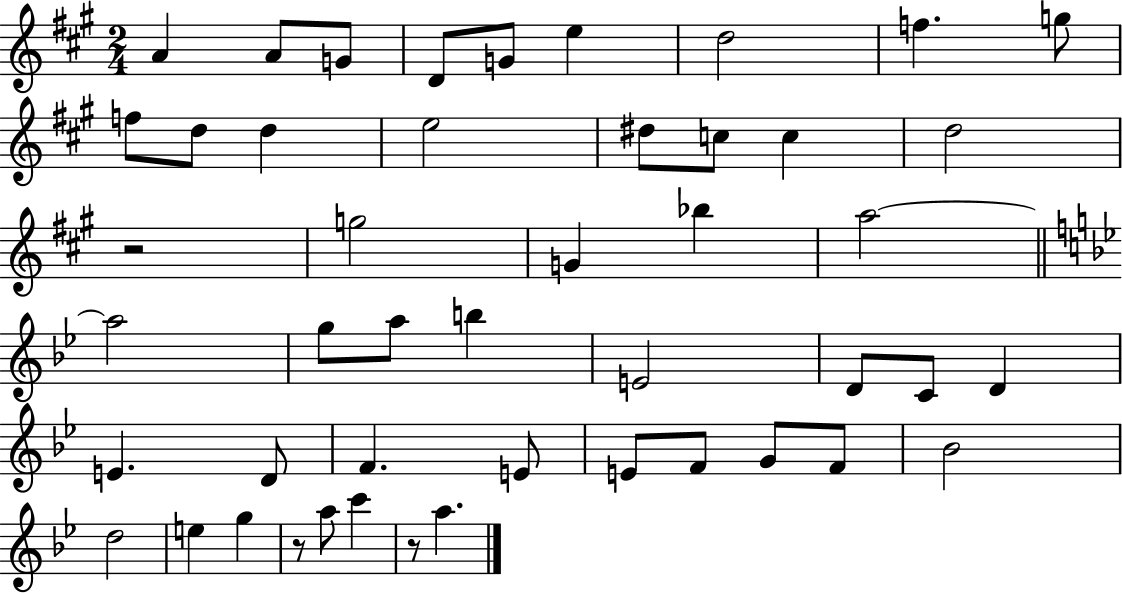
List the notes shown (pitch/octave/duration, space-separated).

A4/q A4/e G4/e D4/e G4/e E5/q D5/h F5/q. G5/e F5/e D5/e D5/q E5/h D#5/e C5/e C5/q D5/h R/h G5/h G4/q Bb5/q A5/h A5/h G5/e A5/e B5/q E4/h D4/e C4/e D4/q E4/q. D4/e F4/q. E4/e E4/e F4/e G4/e F4/e Bb4/h D5/h E5/q G5/q R/e A5/e C6/q R/e A5/q.